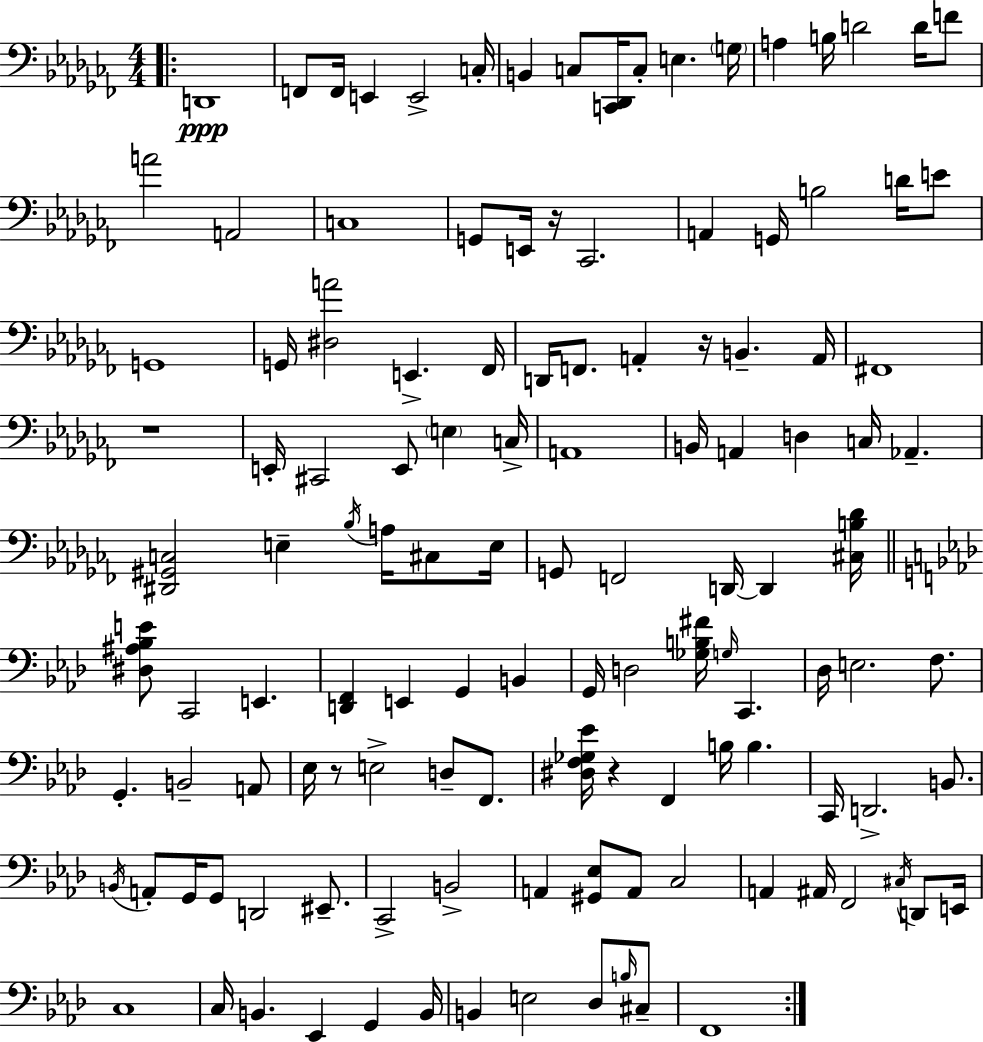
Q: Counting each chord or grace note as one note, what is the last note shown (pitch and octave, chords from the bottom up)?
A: F2